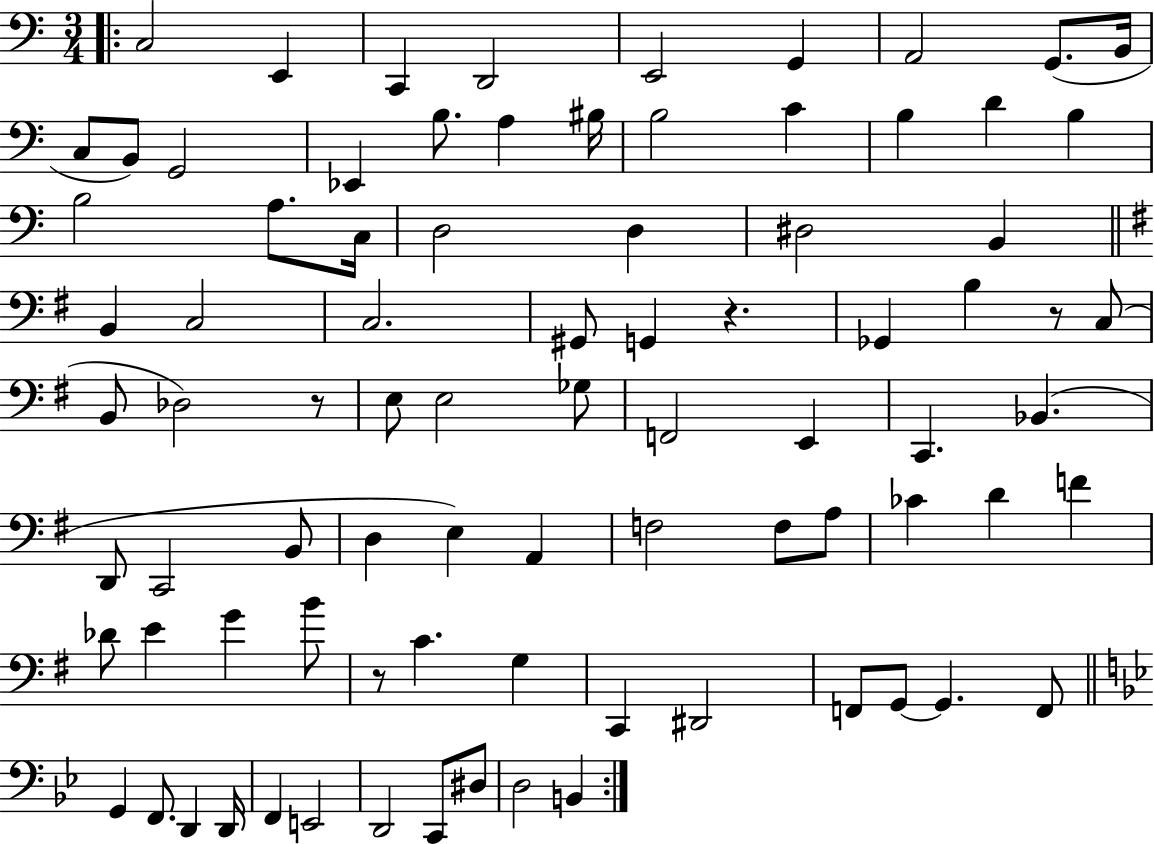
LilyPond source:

{
  \clef bass
  \numericTimeSignature
  \time 3/4
  \key c \major
  \repeat volta 2 { \bar ".|:" c2 e,4 | c,4 d,2 | e,2 g,4 | a,2 g,8.( b,16 | \break c8 b,8) g,2 | ees,4 b8. a4 bis16 | b2 c'4 | b4 d'4 b4 | \break b2 a8. c16 | d2 d4 | dis2 b,4 | \bar "||" \break \key g \major b,4 c2 | c2. | gis,8 g,4 r4. | ges,4 b4 r8 c8( | \break b,8 des2) r8 | e8 e2 ges8 | f,2 e,4 | c,4. bes,4.( | \break d,8 c,2 b,8 | d4 e4) a,4 | f2 f8 a8 | ces'4 d'4 f'4 | \break des'8 e'4 g'4 b'8 | r8 c'4. g4 | c,4 dis,2 | f,8 g,8~ g,4. f,8 | \break \bar "||" \break \key bes \major g,4 f,8. d,4 d,16 | f,4 e,2 | d,2 c,8 dis8 | d2 b,4 | \break }
}